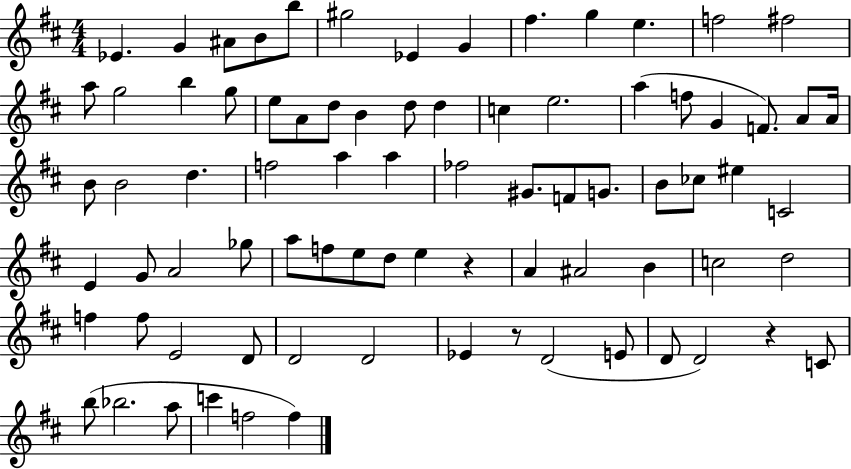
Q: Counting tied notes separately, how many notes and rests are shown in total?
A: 80